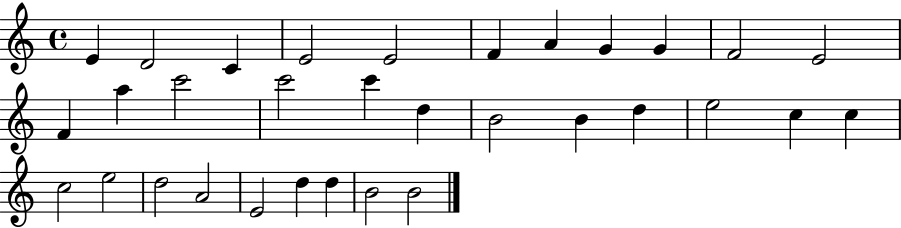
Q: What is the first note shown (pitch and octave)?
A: E4